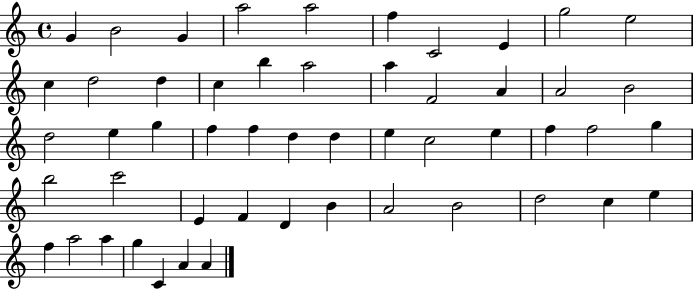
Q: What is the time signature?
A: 4/4